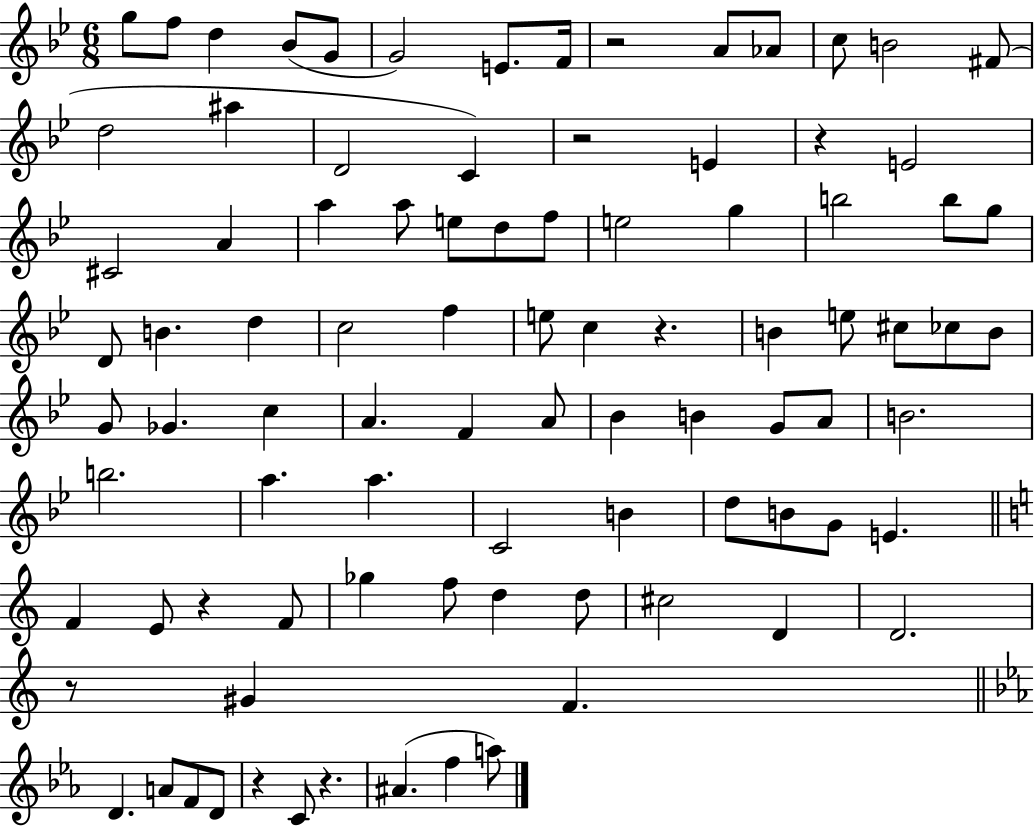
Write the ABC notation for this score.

X:1
T:
M:6/8
L:1/8
K:Bb
g f d2 (B G | G4) =E3/2 F/2 | z4 A _A | c =B4 (^F |
d4 ^a2 | D4 C2) | z4 =E2 | z2 =E4 |
^C4 A2 | a2 a =e d f | =e4 g2 | =b4 =b g |
D =B3 d2 | c4 f2 | =e c2 z3 | =B2 =e ^c _c =B |
G _G3 c2 | A3 F2 A | B2 =B2 G A | =B6 |
=b6 | a3 a3 | C4 =B2 | d =B G =E3 ||
K:Am
F2 E z2 F | _g2 f d2 d | ^c4 D2 | D6 |
z ^G2 F3 ||
K:Eb
D3 =A F D | z2 C z3 | (^A3 f2 =a) |]